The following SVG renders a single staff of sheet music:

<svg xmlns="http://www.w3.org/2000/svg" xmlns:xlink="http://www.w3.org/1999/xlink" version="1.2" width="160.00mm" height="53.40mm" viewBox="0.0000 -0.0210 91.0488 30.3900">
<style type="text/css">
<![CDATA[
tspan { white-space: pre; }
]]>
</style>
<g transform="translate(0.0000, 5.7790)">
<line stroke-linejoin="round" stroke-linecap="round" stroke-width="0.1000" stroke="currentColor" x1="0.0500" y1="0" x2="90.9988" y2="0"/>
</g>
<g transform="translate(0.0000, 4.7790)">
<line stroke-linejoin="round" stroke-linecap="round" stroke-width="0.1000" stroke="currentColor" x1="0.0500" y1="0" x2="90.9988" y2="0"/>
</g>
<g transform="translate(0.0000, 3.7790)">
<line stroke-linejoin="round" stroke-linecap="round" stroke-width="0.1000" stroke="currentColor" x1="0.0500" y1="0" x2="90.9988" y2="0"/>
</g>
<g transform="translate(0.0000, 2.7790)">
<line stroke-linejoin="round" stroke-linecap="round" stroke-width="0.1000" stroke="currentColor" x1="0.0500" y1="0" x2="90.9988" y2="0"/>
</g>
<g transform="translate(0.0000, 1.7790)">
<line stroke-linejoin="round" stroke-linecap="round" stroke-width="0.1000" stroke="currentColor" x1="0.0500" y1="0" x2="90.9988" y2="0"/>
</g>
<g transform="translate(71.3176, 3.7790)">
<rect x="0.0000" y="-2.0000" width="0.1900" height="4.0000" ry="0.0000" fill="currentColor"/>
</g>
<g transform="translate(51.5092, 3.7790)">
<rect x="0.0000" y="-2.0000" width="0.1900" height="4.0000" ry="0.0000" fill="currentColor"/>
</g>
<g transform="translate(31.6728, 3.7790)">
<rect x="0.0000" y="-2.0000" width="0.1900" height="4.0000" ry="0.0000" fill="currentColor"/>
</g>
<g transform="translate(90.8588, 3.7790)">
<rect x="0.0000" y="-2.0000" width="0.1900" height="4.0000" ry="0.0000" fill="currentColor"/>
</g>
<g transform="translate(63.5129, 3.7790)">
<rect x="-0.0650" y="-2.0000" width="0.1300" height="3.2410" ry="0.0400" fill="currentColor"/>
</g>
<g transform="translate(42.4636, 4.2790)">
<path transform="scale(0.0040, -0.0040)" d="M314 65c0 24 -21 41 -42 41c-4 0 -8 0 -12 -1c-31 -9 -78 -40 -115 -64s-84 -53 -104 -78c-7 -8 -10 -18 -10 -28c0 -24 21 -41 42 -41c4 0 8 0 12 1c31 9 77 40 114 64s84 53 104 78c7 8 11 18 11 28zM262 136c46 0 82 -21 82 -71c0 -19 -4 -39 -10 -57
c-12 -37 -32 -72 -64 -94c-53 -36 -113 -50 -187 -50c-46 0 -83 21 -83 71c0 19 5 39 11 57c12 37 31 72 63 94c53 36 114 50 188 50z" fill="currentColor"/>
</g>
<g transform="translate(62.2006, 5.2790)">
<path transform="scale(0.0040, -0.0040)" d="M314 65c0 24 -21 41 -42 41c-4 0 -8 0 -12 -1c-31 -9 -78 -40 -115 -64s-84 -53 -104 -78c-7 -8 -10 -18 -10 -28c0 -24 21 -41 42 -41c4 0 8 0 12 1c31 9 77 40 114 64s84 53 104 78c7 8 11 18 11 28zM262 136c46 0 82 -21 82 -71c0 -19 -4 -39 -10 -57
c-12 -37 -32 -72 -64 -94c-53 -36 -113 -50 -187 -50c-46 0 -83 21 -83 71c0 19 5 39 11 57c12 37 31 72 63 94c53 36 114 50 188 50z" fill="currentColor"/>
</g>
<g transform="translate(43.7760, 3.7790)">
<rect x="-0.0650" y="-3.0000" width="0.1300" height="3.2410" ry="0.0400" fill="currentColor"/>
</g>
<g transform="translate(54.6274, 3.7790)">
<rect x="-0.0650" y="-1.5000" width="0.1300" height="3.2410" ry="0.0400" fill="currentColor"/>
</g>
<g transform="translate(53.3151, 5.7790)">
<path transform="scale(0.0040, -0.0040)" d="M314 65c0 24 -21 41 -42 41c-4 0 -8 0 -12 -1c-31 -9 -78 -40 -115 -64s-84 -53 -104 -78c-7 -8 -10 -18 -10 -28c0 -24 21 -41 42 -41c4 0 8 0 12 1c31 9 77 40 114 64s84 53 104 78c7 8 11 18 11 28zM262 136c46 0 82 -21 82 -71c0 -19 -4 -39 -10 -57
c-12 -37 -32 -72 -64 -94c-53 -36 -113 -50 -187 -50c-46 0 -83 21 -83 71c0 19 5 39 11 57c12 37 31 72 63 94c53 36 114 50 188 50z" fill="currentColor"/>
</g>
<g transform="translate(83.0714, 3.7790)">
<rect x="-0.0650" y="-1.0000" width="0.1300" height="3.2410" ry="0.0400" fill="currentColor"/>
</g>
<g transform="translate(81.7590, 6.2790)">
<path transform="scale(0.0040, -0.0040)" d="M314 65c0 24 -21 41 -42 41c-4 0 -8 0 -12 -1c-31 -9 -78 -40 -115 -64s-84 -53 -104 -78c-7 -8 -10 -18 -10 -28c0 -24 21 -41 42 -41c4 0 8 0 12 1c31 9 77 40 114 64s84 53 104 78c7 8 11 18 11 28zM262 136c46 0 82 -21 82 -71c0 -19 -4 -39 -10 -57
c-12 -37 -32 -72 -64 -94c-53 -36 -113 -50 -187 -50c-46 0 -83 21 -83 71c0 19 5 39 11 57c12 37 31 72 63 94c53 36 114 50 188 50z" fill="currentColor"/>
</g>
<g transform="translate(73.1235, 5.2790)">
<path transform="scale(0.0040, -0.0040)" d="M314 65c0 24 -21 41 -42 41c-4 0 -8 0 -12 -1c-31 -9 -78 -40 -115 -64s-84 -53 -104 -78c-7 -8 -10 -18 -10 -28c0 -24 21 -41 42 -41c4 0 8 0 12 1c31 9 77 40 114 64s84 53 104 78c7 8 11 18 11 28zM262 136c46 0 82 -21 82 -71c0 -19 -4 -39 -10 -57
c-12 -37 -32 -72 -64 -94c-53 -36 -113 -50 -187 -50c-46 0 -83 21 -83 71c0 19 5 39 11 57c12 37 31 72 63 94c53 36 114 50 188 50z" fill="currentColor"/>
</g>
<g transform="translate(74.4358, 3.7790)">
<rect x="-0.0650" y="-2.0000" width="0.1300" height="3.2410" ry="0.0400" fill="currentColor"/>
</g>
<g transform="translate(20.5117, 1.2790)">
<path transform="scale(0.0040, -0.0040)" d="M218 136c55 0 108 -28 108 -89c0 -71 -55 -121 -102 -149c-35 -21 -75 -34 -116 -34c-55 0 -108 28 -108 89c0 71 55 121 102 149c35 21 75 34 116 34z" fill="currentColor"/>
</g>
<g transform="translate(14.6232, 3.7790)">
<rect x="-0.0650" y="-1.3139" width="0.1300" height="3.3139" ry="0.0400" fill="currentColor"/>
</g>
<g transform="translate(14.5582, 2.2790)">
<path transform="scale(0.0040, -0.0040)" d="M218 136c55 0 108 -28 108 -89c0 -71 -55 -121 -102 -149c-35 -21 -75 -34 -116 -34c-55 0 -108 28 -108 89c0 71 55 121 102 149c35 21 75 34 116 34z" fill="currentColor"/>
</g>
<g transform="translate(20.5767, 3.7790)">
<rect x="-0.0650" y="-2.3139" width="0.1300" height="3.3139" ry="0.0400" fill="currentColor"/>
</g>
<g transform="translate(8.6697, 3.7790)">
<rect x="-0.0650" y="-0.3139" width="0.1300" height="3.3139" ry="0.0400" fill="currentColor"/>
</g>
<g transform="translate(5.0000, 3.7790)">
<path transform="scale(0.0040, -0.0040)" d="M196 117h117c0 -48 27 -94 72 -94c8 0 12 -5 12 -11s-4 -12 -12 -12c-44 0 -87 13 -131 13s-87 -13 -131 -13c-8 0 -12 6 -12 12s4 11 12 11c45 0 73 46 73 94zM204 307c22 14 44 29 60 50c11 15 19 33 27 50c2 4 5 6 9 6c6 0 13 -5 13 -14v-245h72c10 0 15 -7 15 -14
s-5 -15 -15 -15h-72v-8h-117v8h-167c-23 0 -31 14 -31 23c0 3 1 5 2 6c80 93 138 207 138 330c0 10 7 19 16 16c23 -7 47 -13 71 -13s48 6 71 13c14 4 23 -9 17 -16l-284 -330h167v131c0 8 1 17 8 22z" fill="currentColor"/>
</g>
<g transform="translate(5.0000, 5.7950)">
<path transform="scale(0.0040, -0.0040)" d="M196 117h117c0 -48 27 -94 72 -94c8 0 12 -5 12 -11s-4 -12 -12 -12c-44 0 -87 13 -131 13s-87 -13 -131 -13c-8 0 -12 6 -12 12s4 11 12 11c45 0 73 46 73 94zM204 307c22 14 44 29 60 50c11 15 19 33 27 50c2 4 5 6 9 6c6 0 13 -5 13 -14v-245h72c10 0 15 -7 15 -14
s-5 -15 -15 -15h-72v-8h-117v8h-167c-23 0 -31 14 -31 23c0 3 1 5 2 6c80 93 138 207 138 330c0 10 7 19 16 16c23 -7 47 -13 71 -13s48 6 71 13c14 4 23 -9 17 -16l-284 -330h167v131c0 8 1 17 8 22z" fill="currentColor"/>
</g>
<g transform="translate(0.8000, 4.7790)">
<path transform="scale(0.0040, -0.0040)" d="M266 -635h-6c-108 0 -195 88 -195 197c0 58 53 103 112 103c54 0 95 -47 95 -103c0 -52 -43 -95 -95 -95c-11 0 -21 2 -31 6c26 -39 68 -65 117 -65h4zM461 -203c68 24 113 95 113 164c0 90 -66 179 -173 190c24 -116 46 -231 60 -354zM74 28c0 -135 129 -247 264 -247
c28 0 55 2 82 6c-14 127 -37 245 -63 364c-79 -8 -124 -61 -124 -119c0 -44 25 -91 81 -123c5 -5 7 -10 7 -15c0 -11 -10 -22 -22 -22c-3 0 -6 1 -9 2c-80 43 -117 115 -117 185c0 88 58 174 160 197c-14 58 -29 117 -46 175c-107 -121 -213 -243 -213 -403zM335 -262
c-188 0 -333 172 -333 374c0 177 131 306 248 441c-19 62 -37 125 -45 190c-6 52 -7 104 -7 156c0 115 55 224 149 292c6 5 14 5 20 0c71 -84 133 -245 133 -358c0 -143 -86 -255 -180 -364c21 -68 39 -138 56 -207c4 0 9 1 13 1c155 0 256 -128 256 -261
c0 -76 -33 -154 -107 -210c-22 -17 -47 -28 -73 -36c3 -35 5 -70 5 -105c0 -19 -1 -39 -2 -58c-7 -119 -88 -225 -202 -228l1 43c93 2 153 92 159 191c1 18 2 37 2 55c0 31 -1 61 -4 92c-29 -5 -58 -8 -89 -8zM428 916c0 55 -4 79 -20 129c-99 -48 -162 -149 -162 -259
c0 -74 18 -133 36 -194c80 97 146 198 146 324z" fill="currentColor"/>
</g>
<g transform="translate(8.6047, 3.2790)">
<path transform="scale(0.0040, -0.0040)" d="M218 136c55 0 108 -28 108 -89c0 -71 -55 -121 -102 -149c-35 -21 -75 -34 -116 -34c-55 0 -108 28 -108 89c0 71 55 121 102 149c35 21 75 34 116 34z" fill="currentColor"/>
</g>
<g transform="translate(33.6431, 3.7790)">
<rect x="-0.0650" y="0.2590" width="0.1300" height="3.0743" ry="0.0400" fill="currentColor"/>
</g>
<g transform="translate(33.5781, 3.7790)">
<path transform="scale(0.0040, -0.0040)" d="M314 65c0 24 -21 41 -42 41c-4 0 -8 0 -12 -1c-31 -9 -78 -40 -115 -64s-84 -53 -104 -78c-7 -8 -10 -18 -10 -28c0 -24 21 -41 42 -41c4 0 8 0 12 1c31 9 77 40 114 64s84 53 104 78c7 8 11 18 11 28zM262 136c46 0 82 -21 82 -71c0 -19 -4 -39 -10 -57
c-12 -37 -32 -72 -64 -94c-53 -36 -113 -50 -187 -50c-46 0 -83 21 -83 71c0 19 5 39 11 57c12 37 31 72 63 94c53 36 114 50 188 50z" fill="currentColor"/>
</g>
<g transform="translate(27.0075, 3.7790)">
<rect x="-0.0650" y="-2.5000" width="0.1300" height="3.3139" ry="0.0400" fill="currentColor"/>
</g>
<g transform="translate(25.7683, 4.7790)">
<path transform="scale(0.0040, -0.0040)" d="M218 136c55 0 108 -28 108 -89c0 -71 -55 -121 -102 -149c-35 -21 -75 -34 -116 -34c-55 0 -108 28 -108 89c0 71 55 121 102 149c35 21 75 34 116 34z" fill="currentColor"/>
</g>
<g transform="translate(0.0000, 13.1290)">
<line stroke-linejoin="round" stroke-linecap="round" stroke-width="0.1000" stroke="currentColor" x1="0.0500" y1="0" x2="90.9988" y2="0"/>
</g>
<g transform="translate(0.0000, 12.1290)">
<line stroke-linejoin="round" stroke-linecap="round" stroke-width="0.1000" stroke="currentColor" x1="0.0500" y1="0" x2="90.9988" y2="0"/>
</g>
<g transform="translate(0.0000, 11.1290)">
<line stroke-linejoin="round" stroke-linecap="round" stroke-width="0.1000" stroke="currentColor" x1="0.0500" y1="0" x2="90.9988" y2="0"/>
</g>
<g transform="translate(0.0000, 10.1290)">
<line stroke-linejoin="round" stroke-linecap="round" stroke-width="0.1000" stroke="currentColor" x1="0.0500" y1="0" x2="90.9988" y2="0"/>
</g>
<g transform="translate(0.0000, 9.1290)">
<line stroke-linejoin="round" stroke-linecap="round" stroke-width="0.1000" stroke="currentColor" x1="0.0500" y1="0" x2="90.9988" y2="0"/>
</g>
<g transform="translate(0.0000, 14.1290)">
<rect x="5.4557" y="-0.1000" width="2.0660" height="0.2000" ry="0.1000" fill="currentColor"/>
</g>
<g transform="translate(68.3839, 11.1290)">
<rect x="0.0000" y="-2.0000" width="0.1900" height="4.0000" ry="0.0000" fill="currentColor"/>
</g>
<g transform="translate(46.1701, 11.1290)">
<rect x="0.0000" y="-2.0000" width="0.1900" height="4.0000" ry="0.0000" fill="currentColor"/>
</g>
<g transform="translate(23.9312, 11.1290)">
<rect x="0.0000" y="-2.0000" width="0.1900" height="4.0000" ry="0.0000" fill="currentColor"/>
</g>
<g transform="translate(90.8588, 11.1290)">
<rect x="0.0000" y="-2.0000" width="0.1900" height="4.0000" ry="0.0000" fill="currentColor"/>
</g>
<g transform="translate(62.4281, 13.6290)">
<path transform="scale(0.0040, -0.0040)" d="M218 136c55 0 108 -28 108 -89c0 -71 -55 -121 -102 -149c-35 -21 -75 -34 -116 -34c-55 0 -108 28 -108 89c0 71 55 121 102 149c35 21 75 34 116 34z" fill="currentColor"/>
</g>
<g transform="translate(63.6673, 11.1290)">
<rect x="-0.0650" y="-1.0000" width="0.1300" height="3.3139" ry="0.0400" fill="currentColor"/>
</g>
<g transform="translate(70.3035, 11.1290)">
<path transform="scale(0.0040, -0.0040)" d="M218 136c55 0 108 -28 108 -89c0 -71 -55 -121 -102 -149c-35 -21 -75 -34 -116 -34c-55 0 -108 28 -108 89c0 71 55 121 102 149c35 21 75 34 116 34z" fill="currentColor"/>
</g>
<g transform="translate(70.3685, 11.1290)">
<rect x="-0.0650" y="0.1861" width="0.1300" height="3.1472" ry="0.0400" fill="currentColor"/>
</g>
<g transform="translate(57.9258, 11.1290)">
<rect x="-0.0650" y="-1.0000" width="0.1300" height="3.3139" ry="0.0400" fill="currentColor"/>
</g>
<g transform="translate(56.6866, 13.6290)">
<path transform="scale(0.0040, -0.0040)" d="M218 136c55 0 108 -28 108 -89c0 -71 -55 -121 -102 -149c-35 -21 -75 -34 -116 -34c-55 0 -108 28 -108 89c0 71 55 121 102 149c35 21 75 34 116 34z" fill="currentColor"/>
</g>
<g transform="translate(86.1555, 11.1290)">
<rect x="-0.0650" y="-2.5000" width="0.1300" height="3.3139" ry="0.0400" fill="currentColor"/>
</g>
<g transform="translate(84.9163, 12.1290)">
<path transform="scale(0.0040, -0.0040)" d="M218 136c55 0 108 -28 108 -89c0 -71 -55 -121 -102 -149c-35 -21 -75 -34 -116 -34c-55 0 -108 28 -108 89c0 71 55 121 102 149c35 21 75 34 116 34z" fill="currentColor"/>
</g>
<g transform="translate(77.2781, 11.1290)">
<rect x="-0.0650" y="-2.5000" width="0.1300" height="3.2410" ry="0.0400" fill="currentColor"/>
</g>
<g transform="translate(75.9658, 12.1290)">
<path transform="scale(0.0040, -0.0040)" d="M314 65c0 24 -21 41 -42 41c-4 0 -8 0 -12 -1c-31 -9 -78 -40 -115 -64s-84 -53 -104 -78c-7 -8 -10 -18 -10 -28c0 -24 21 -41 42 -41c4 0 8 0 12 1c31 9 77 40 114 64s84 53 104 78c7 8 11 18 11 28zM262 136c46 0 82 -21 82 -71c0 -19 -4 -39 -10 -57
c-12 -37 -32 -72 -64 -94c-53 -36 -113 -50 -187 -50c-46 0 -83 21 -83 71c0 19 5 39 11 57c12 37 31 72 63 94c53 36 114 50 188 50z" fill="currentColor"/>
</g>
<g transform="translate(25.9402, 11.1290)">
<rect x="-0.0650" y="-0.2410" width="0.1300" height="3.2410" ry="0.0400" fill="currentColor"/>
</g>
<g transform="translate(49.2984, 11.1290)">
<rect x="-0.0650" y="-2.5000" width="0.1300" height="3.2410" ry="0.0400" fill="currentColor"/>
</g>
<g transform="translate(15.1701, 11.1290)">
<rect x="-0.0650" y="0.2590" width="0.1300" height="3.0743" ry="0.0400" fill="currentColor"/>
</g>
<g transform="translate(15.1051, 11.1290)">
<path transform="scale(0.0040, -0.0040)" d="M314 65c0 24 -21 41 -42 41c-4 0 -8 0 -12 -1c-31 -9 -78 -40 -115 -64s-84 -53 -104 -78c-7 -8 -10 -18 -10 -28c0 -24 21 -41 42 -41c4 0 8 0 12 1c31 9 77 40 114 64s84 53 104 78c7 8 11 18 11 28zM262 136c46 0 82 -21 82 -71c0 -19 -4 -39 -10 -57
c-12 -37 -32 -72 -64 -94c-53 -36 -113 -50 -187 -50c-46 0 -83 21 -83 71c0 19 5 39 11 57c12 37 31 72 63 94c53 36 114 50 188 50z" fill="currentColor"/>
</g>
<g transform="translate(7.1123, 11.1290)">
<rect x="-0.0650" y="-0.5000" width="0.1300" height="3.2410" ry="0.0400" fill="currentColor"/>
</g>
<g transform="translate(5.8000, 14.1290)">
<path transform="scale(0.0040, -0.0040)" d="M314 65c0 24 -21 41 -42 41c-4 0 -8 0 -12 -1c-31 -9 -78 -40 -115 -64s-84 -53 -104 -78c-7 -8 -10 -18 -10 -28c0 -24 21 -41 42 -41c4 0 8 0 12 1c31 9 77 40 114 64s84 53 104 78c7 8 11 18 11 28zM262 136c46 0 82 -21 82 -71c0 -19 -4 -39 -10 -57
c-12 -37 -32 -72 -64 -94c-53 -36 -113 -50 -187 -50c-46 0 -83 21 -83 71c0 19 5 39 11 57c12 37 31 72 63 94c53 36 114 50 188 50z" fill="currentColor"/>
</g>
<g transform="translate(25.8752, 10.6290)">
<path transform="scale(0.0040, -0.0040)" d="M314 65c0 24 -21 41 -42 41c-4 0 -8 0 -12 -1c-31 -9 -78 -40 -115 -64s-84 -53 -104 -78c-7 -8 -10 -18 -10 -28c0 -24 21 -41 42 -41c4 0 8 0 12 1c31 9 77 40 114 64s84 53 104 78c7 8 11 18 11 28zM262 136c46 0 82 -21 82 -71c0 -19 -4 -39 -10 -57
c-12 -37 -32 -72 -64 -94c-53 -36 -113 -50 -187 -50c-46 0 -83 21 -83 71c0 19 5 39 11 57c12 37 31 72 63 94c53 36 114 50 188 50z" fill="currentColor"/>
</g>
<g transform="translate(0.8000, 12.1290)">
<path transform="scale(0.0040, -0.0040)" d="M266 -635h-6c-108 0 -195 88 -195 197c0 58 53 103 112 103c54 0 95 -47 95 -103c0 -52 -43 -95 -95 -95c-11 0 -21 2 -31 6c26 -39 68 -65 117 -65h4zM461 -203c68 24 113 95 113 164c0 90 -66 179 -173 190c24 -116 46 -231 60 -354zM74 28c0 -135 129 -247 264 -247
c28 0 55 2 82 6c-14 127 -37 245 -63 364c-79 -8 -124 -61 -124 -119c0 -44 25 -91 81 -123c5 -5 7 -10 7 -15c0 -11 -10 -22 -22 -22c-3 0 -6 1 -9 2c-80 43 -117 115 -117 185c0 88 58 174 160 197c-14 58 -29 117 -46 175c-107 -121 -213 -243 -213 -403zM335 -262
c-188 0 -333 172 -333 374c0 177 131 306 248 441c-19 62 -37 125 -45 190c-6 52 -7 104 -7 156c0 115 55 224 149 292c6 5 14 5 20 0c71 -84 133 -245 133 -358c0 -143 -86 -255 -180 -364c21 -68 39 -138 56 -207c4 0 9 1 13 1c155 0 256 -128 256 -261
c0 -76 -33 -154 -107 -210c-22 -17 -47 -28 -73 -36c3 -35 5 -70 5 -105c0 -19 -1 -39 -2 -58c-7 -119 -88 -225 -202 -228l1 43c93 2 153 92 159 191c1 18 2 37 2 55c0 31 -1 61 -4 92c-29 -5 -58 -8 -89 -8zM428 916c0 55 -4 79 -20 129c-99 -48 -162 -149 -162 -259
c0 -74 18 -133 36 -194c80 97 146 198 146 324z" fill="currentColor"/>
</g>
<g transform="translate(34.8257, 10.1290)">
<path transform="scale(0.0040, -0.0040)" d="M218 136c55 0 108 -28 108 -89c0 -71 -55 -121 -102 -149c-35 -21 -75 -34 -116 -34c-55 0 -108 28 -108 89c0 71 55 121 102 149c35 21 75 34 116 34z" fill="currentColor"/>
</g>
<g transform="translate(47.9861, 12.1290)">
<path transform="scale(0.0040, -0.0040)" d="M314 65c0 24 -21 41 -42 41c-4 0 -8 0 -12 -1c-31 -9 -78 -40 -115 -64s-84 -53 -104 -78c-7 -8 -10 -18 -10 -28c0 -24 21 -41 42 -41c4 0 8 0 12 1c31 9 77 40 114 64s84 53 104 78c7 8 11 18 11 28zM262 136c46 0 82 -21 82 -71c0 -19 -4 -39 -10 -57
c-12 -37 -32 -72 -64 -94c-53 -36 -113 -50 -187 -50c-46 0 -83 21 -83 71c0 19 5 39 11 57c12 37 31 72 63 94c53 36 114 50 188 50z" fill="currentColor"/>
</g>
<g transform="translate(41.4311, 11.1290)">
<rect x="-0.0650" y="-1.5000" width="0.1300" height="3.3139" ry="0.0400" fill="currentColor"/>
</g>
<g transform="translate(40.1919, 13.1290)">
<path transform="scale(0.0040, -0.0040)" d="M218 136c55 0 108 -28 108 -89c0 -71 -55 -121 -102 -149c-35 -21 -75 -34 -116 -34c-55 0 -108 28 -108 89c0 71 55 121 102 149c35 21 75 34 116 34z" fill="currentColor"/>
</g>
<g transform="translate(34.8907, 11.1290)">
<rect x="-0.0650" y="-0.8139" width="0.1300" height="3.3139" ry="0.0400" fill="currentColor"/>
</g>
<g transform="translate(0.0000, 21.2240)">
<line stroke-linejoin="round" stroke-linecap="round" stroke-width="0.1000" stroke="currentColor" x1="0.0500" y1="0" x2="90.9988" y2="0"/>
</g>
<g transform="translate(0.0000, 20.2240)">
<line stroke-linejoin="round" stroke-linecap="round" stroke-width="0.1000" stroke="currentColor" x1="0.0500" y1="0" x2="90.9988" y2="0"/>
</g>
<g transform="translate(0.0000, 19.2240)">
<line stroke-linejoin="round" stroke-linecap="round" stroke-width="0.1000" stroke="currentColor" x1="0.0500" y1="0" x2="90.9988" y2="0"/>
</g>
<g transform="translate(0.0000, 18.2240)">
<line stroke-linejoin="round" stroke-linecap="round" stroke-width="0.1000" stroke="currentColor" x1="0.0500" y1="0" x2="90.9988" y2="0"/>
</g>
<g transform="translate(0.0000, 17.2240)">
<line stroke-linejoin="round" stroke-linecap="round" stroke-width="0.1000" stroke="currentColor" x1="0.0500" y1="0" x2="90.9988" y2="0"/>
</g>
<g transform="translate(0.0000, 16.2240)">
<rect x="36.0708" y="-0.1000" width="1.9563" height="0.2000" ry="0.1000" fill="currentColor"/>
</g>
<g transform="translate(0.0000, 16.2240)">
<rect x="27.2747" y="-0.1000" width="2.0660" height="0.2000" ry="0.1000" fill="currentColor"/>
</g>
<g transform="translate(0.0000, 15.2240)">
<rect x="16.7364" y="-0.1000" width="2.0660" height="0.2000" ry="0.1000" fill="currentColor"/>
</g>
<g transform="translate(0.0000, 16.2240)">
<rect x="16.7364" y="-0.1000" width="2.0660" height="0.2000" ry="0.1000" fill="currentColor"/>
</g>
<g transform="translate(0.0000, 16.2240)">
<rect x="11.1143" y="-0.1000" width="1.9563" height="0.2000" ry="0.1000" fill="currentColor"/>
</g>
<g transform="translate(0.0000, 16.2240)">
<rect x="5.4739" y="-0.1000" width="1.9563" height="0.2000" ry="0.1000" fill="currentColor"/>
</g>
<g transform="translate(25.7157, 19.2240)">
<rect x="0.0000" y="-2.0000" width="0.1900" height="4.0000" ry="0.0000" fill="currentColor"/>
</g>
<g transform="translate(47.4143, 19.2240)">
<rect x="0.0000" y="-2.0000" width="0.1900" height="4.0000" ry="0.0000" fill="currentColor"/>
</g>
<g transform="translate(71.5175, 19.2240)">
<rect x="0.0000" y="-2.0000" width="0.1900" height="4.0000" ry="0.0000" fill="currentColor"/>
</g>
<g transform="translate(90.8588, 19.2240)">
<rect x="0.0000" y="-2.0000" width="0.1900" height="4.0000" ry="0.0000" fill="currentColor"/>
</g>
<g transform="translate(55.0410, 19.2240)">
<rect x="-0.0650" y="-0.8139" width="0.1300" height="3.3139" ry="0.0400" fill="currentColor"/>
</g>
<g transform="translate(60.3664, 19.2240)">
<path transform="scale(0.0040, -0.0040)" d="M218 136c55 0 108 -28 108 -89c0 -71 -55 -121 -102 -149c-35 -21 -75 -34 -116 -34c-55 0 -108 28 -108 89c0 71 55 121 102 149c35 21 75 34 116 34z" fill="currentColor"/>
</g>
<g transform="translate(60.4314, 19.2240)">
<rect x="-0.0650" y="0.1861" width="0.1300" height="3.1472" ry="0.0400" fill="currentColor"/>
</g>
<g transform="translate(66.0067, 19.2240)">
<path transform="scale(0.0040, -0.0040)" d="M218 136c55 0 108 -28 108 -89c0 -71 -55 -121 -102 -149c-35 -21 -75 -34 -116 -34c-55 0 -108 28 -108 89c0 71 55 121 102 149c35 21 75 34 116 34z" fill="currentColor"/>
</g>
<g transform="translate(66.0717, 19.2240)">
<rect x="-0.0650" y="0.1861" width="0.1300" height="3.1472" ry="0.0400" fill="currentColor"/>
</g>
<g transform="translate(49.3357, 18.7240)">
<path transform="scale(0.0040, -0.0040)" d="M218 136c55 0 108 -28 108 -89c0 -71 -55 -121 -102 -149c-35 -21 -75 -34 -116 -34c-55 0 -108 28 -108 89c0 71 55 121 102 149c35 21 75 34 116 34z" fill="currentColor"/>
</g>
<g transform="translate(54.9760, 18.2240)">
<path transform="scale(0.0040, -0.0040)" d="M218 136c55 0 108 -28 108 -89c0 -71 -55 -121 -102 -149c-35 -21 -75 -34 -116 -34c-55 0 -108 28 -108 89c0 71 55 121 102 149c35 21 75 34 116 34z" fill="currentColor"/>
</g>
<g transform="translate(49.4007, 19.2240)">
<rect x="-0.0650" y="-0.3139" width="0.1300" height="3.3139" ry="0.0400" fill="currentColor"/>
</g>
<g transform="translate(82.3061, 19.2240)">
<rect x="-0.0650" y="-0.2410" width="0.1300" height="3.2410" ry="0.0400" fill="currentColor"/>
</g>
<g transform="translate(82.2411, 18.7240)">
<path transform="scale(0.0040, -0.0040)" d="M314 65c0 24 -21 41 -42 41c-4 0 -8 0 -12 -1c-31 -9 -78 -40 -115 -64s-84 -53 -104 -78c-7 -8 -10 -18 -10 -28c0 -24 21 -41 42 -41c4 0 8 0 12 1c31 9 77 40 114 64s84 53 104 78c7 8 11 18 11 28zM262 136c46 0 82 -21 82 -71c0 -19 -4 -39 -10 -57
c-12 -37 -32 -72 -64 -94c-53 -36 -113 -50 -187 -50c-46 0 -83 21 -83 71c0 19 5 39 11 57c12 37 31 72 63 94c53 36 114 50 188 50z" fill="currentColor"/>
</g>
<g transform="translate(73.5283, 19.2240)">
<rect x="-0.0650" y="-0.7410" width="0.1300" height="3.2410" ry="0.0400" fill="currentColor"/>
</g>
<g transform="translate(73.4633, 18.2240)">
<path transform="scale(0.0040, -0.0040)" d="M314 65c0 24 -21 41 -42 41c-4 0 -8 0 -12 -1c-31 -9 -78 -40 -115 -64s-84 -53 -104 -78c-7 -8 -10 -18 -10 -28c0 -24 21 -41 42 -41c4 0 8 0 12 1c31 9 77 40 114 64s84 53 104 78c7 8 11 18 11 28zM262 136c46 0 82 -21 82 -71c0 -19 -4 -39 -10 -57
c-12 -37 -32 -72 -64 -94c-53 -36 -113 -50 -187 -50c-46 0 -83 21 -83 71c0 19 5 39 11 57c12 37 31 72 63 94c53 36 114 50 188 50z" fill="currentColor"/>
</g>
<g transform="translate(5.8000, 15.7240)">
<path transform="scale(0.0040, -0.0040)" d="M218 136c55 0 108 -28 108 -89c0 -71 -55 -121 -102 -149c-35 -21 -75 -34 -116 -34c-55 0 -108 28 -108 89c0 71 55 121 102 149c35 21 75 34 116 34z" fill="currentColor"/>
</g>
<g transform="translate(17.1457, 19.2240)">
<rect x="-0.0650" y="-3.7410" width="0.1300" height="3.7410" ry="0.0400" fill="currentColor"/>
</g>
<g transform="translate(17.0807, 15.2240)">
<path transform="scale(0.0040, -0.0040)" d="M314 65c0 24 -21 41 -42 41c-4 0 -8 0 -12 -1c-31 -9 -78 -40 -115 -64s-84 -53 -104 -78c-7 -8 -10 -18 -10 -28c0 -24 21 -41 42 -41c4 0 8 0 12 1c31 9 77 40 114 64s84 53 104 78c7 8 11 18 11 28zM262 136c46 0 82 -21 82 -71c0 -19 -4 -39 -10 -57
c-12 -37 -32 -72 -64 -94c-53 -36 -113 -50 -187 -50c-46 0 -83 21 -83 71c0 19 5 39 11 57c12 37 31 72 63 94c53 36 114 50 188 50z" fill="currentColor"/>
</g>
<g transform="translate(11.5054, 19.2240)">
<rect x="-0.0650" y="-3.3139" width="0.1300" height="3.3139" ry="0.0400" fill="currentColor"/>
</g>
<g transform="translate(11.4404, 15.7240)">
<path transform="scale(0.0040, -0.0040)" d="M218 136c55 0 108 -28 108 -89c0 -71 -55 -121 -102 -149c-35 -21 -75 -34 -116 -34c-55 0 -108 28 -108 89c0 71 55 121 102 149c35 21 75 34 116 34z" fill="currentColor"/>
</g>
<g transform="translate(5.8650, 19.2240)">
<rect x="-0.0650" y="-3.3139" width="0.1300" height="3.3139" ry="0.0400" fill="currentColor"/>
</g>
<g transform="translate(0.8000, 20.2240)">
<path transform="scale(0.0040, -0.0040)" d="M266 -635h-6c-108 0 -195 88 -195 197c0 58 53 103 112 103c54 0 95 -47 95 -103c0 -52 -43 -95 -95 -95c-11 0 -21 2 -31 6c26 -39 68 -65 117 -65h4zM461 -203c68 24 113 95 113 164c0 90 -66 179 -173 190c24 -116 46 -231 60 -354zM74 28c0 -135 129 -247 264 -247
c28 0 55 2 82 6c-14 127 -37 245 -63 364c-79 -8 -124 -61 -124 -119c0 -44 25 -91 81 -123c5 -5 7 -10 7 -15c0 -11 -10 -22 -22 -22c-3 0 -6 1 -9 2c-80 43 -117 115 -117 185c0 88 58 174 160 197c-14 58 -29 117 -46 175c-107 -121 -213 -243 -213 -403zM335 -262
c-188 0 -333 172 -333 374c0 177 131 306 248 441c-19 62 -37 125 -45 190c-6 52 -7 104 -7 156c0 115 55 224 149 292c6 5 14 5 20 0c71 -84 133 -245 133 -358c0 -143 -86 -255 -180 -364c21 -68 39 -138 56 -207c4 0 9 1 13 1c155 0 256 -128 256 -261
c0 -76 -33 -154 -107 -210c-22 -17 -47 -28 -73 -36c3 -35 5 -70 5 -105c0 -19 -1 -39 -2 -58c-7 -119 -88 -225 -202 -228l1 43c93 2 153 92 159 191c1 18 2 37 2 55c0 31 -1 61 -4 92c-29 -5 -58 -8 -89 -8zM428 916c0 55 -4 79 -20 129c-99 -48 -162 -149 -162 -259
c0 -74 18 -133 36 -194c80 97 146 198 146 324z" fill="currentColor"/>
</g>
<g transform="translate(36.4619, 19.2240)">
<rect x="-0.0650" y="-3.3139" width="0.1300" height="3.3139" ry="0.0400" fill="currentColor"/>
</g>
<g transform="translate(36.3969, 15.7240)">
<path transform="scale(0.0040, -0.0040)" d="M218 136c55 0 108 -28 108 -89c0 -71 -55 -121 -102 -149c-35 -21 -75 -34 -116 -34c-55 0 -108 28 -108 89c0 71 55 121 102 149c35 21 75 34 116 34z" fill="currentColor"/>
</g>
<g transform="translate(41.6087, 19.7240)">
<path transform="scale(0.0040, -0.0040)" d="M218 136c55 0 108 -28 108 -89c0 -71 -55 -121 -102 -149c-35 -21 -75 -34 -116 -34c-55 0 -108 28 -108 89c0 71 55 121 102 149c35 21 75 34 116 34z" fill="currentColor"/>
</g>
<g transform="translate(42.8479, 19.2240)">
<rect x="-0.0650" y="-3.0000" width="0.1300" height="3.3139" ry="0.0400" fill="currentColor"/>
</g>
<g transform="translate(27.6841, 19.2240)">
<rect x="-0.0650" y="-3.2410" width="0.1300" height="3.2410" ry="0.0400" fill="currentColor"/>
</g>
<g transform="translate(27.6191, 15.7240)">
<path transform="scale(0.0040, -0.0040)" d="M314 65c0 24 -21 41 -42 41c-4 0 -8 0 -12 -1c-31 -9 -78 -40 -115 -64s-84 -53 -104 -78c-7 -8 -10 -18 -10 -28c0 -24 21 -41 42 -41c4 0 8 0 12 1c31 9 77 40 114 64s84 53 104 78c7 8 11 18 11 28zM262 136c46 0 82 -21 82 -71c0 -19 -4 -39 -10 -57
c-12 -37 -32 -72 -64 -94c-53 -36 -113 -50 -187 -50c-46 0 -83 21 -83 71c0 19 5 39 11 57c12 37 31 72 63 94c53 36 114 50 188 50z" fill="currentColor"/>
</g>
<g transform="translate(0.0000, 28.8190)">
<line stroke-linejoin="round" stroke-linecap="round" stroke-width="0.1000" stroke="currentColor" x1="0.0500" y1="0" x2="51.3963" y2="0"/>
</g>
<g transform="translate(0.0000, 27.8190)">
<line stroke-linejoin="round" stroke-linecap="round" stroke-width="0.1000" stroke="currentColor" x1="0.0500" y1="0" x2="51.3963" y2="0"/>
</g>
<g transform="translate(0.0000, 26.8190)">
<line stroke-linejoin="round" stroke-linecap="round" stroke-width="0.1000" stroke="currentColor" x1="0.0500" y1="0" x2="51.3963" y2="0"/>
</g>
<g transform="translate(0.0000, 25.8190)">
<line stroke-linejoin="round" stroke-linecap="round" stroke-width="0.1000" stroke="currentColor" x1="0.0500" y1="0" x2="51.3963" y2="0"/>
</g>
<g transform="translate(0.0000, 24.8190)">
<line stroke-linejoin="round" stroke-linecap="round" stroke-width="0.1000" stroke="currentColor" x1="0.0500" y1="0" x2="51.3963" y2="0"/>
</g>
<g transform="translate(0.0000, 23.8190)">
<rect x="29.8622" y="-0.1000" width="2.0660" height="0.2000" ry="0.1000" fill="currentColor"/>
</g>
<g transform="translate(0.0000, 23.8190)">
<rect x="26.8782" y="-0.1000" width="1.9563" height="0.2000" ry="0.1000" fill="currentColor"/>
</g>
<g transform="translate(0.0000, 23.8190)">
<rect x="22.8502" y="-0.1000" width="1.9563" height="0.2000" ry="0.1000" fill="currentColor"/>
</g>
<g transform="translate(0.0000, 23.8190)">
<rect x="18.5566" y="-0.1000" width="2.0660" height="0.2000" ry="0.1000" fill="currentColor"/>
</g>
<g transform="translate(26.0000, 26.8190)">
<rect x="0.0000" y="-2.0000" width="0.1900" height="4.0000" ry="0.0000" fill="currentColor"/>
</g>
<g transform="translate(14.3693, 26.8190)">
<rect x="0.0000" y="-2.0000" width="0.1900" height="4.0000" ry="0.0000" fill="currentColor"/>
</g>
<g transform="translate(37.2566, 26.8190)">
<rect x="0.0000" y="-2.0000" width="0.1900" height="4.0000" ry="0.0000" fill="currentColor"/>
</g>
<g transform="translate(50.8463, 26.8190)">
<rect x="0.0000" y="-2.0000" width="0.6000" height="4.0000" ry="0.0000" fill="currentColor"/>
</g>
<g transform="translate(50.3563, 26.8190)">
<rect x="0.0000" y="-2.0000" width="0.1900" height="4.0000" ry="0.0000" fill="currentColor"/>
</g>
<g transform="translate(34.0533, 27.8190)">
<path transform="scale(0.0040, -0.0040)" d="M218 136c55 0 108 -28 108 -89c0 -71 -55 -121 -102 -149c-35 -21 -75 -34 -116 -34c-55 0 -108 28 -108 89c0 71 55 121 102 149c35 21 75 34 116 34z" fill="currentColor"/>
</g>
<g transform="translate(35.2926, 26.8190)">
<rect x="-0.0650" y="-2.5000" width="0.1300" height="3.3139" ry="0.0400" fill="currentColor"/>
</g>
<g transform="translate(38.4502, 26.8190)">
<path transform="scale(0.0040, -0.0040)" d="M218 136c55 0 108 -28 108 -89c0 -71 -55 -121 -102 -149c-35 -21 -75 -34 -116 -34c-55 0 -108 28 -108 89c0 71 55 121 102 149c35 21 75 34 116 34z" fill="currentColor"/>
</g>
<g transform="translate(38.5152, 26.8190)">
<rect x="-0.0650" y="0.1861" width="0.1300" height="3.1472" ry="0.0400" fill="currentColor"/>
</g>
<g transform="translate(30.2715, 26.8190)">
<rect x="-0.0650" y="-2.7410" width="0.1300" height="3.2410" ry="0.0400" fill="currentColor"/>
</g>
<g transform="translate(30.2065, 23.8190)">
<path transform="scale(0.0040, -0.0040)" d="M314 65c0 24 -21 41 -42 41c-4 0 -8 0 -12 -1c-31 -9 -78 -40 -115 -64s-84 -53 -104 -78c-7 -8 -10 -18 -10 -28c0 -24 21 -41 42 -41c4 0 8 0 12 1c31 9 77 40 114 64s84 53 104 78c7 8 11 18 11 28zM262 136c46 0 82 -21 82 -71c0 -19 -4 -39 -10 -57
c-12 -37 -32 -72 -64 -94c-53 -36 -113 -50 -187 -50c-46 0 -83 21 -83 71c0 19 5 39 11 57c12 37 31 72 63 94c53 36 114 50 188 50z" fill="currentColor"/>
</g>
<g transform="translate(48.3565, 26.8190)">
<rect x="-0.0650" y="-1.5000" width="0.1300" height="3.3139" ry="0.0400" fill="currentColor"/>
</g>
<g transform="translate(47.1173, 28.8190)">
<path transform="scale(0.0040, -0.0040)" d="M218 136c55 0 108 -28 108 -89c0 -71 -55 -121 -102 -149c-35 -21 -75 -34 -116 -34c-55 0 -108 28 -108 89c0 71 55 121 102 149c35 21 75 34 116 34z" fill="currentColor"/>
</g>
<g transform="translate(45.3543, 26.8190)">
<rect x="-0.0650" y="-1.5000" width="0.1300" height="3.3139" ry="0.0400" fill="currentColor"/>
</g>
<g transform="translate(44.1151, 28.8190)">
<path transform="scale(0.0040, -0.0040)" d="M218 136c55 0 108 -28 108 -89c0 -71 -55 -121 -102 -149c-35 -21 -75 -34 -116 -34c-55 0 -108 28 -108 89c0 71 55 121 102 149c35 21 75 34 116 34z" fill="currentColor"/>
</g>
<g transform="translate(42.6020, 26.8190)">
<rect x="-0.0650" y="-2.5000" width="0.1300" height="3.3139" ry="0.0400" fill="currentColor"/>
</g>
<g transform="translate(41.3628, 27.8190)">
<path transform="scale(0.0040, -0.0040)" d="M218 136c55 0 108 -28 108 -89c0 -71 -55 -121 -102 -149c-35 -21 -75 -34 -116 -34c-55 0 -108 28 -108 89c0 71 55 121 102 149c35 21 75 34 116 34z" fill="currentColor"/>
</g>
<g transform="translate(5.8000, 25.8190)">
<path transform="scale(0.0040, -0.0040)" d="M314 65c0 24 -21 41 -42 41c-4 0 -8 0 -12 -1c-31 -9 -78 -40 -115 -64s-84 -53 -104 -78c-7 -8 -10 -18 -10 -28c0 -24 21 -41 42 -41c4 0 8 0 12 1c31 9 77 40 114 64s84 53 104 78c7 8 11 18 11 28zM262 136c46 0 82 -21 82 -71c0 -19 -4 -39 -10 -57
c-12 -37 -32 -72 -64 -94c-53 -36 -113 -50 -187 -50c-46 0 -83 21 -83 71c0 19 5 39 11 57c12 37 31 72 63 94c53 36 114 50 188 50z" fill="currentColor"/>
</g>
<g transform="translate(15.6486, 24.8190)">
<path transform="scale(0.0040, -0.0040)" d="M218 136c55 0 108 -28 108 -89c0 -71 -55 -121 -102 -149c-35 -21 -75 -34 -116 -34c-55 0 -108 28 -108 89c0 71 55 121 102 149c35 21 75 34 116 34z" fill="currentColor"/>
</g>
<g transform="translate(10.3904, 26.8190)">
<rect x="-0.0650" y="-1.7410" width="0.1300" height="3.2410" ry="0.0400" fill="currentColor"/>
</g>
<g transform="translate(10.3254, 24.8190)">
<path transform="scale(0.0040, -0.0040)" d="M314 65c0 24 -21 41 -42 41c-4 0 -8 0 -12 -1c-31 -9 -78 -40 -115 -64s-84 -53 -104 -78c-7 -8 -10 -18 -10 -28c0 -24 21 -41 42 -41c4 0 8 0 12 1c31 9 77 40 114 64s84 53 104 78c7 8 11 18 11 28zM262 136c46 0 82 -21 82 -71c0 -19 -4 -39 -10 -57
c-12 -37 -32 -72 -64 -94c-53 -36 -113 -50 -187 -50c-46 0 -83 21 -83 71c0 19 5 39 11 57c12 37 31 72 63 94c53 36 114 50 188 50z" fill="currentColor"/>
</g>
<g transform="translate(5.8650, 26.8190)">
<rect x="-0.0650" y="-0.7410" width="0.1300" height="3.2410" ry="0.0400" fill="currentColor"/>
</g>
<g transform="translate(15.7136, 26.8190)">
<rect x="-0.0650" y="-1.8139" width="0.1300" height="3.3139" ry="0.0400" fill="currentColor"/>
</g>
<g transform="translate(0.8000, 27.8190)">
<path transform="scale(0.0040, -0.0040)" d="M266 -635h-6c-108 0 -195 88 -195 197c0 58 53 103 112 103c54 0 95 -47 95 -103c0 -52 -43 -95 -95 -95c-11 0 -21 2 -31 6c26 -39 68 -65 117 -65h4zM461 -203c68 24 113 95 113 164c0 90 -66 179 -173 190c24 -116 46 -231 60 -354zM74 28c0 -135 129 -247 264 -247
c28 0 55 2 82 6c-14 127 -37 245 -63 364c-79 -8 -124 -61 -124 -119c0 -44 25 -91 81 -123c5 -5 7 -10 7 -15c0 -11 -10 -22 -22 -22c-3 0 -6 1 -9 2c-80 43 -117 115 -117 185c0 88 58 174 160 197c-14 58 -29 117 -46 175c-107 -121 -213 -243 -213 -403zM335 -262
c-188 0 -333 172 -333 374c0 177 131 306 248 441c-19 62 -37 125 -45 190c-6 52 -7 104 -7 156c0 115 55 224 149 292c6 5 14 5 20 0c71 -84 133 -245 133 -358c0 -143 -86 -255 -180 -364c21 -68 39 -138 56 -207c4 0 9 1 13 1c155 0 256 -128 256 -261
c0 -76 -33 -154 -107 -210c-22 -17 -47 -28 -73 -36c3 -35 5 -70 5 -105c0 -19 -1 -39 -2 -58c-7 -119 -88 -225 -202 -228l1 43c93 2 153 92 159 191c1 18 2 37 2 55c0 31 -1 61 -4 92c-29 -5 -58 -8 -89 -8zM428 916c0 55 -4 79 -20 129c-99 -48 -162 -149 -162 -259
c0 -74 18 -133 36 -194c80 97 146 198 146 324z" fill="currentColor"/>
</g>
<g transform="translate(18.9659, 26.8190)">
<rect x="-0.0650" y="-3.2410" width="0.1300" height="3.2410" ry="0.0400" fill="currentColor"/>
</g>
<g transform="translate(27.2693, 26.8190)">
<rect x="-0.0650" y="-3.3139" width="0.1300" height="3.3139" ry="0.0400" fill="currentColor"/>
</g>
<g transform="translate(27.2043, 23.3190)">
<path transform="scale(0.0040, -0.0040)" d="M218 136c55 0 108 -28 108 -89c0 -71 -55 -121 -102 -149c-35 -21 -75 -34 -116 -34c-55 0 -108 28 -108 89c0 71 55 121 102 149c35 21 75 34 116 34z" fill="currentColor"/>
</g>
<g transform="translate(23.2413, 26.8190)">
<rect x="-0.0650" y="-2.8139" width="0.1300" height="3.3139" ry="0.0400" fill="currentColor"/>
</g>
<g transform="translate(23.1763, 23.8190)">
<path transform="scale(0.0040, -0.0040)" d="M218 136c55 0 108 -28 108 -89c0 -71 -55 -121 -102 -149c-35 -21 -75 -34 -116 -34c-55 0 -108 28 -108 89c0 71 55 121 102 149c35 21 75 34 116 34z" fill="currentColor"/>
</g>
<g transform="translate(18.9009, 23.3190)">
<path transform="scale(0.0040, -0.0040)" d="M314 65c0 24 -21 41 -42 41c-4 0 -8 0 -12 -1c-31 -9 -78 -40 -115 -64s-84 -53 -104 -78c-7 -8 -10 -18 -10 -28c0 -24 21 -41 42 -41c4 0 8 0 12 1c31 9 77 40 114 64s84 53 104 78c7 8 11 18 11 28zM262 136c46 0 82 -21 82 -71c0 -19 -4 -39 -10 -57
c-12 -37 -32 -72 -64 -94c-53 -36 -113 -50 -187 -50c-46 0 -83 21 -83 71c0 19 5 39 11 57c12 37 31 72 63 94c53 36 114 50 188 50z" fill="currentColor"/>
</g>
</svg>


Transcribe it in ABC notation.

X:1
T:
M:4/4
L:1/8
K:C
c2 e2 g2 G2 | B4 A4 | E4 F4 | F4 D4 |
C4 B4 | c4 d2 E2 | G4 D2 D2 | B2 G4 G2 |
b2 b2 c'4 | b4 b2 A2 | c2 d2 B2 B2 | d4 c4 |
d4 f4 | f2 b4 a2 | b2 a4 G2 | B2 G2 E2 E2 |]